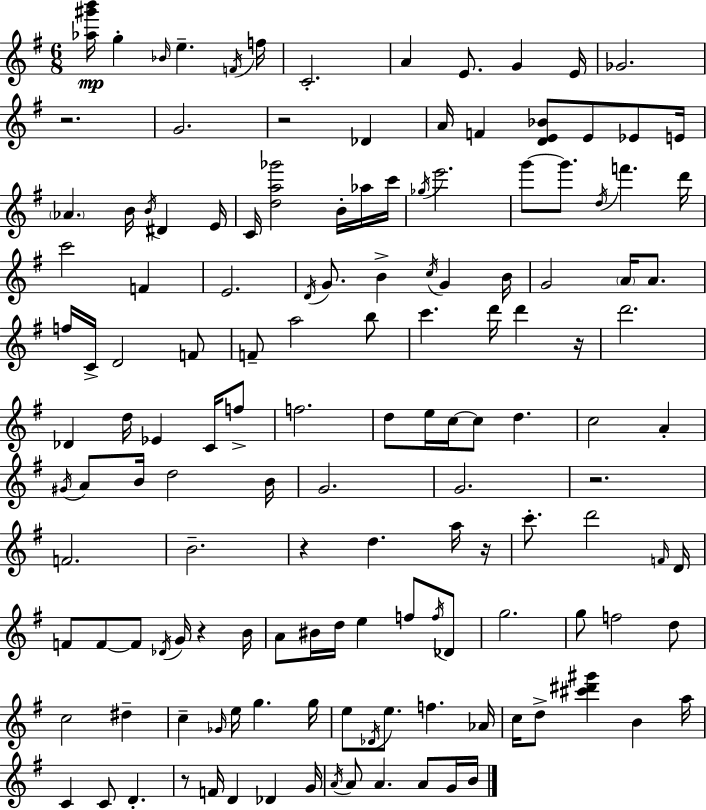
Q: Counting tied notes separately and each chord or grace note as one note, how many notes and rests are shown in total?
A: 143